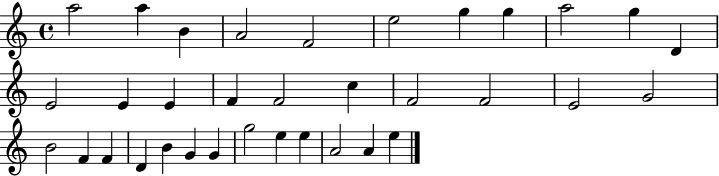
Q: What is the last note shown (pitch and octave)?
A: E5